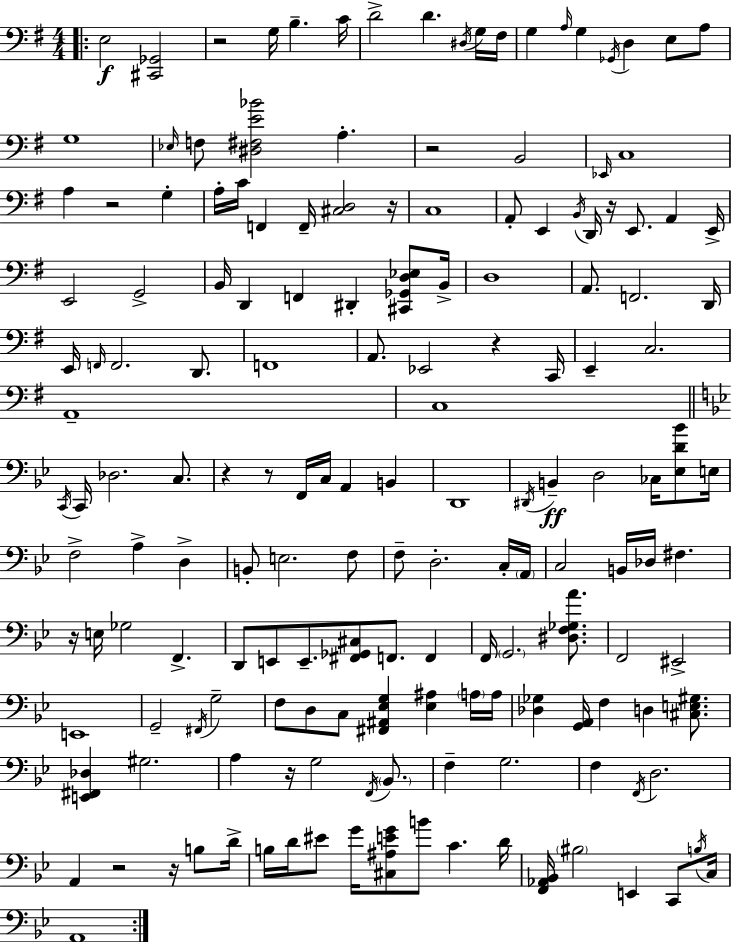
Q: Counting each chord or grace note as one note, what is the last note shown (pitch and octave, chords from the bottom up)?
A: A2